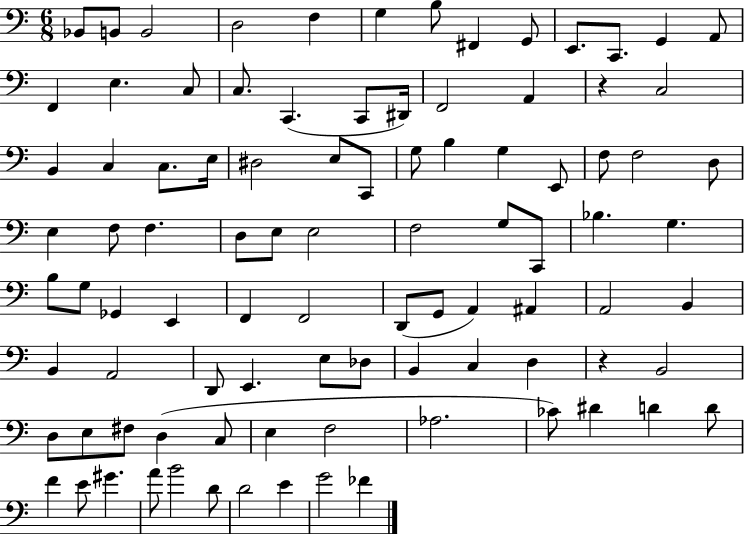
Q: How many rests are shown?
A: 2